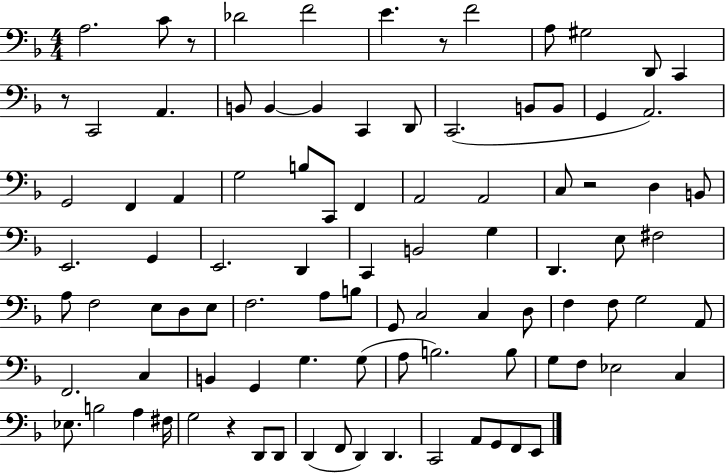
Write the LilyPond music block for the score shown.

{
  \clef bass
  \numericTimeSignature
  \time 4/4
  \key f \major
  a2. c'8 r8 | des'2 f'2 | e'4. r8 f'2 | a8 gis2 d,8 c,4 | \break r8 c,2 a,4. | b,8 b,4~ b,4 c,4 d,8 | c,2.( b,8 b,8 | g,4 a,2.) | \break g,2 f,4 a,4 | g2 b8 c,8 f,4 | a,2 a,2 | c8 r2 d4 b,8 | \break e,2. g,4 | e,2. d,4 | c,4 b,2 g4 | d,4. e8 fis2 | \break a8 f2 e8 d8 e8 | f2. a8 b8 | g,8 c2 c4 d8 | f4 f8 g2 a,8 | \break f,2. c4 | b,4 g,4 g4. g8( | a8 b2.) b8 | g8 f8 ees2 c4 | \break ees8. b2 a4 fis16 | g2 r4 d,8 d,8 | d,4( f,8 d,4) d,4. | c,2 a,8 g,8 f,8 e,8 | \break \bar "|."
}